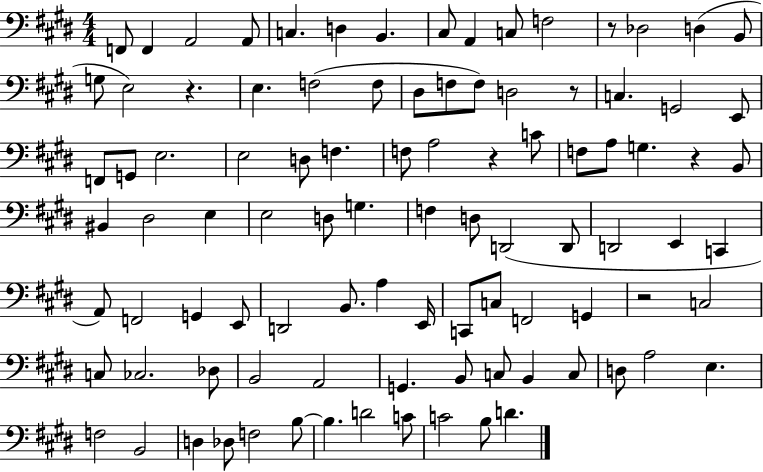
{
  \clef bass
  \numericTimeSignature
  \time 4/4
  \key e \major
  f,8 f,4 a,2 a,8 | c4. d4 b,4. | cis8 a,4 c8 f2 | r8 des2 d4( b,8 | \break g8 e2) r4. | e4. f2( f8 | dis8 f8 f8) d2 r8 | c4. g,2 e,8 | \break f,8 g,8 e2. | e2 d8 f4. | f8 a2 r4 c'8 | f8 a8 g4. r4 b,8 | \break bis,4 dis2 e4 | e2 d8 g4. | f4 d8 d,2( d,8 | d,2 e,4 c,4 | \break a,8) f,2 g,4 e,8 | d,2 b,8. a4 e,16 | c,8 c8 f,2 g,4 | r2 c2 | \break c8 ces2. des8 | b,2 a,2 | g,4. b,8 c8 b,4 c8 | d8 a2 e4. | \break f2 b,2 | d4 des8 f2 b8~ | b4. d'2 c'8 | c'2 b8 d'4. | \break \bar "|."
}